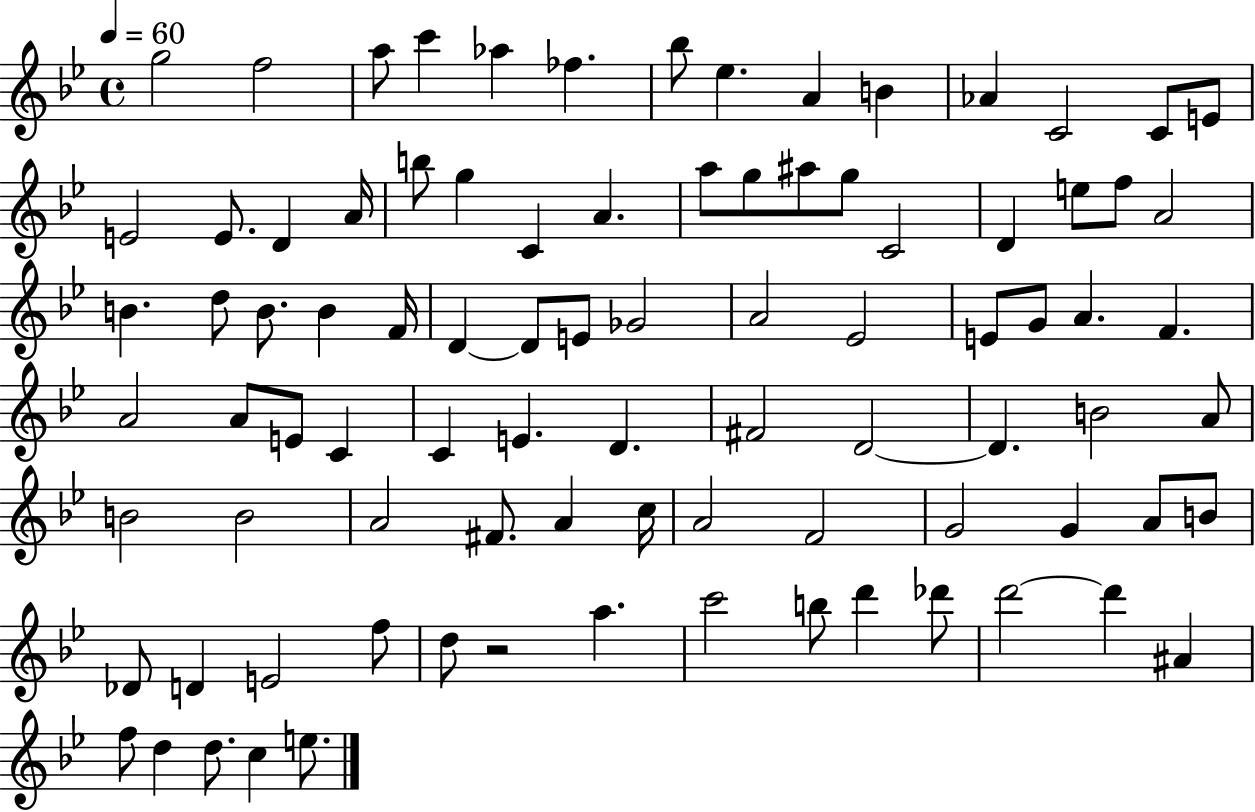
X:1
T:
M:C
L:1/8
Q:1/4=60
K:Bb
g4 f4 | a c'2 _a2 _f3 | b e3 A2 =B2 | _A2 C4 C =E |
=E4 =E3/2 D2 A/2 | =b g2 C2 A3 | a g ^a g C4 | D2 =e f A4 |
=B3 d =B3/2 =B2 F/2 | D2- D =E _G4 | A4 E4 | =E G A3 F3 |
A4 A =E C2 | C2 =E3 D3 | ^F4 D4- | D3 =B4 A |
=B4 =B4 | A4 ^F3/2 A2 c/2 | A4 F4 | G4 G2 A =B |
_D =D2 =E4 f | d z4 a3 | c'4 =b d'2 _d' | d'4- d'2 ^A2 |
f d2 d3/2 c2 =e3/2 |]